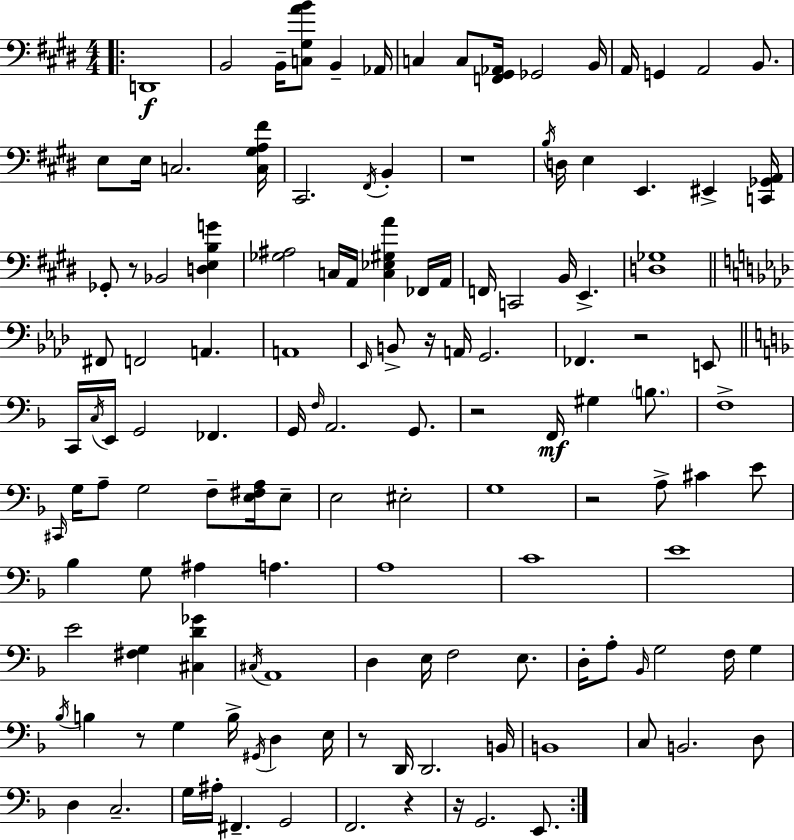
X:1
T:
M:4/4
L:1/8
K:E clef=bass
|: !f!=D,,8 | B,,4 !tenuto!B,,/2 [=C,G,AB] !tenuto!B,,2 _A,,/2 | =C,2 =C, [=F,,G,,_A,,]/2 _G,,4 B,,/2 | A,,/2 =G,,2 A,,4 B,,3/2 |
E, E,/2 =C,6 [=C,G,A,F]/2 | C,,6 {/F,,/2} .B,,2 | z8 | {/B,/2} =D,/2 E,2 E,,3 !accent!^E,,2 [=C,,_G,,A,,]/2 |
._G,, z _B,,4 [=D,E,=B,=G]2 | [_G,^A,]4 =C,/2 =A,,/2 [=C,_E,^G,=A]2 _F,,/2 =A,,/2 | =F,,/2 =C,,4 B,,/2 !accent!E,,3 | [=D,_G,]8 ||
K:Ab clef=bass
^F,, =F,,4 =A,,3 | =A,,8 | {E,,/2} !accent!=B,, z/2 =A,,/2 G,,6 | _F,,3 z4 =E,, ||
K:F clef=bass
C,,/2 {/C,/2} E,,/2 G,,4 _F,,3 | G,,/2 {F,/2} A,,6 G,,3/2 | z4 !mf!F,,/2 ^G,2 =B,3/2 | !accent!F,8 |
{^C,,/2} G,/2 !tenuto!A, G,4 !tenuto!F, [E,^F,A,]/2 !tenuto!E, | E,4 .^E,4 | G,8 | z4 !accent!A, ^C2 E |
B,2 G, ^A,2 =A,3 | A,8 | C8 | E8 |
E4 [^F,G,]2 [^C,D_G]2 | {/^C,/2} A,,8 | D,2 E,/2 F,4 E,3/2 | .D,/2 .A, {B,,/2} G,4 F,/2 G,2 |
{/B,/2} =B,2 z G,2 !accent!=B,/2 {/^G,,/2} D,2 E,/2 | z D,,/2 D,,6 =B,,/2 | =B,,8 | C, =B,,6 D, |
D,2 !tenuto!C,6 | G,/2 .^A,/2 !tenuto!^F,,3 G,,4 | F,,6 z2 | z/2 G,,6 E,,3/2 :|